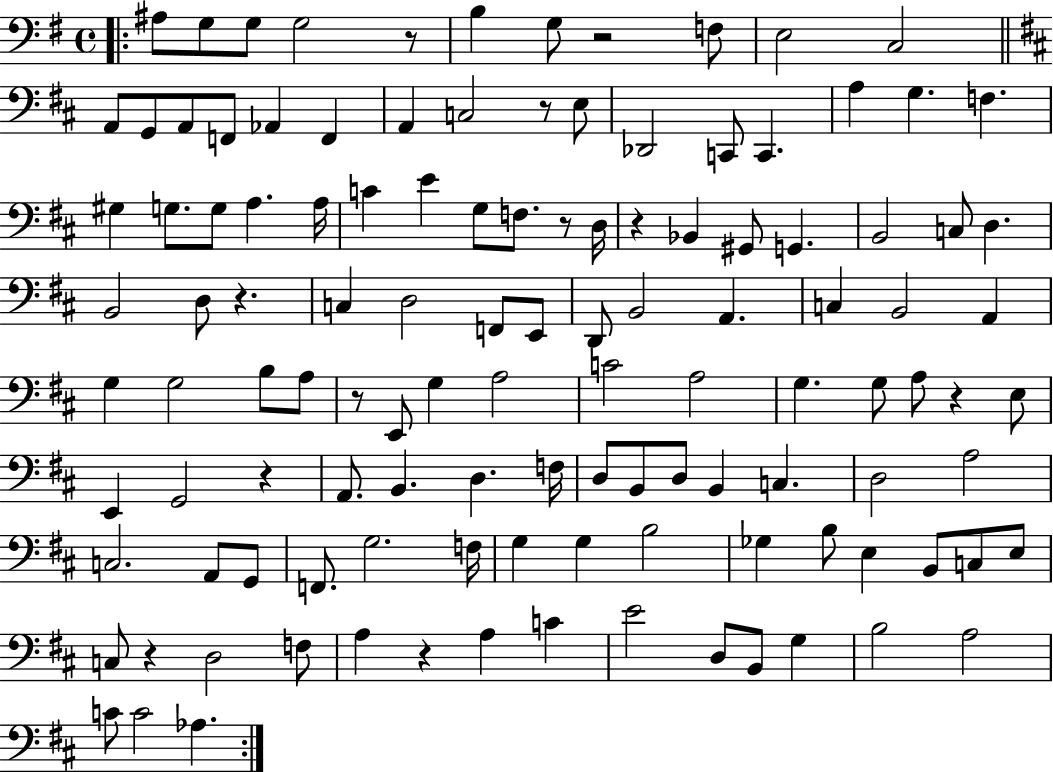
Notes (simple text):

A#3/e G3/e G3/e G3/h R/e B3/q G3/e R/h F3/e E3/h C3/h A2/e G2/e A2/e F2/e Ab2/q F2/q A2/q C3/h R/e E3/e Db2/h C2/e C2/q. A3/q G3/q. F3/q. G#3/q G3/e. G3/e A3/q. A3/s C4/q E4/q G3/e F3/e. R/e D3/s R/q Bb2/q G#2/e G2/q. B2/h C3/e D3/q. B2/h D3/e R/q. C3/q D3/h F2/e E2/e D2/e B2/h A2/q. C3/q B2/h A2/q G3/q G3/h B3/e A3/e R/e E2/e G3/q A3/h C4/h A3/h G3/q. G3/e A3/e R/q E3/e E2/q G2/h R/q A2/e. B2/q. D3/q. F3/s D3/e B2/e D3/e B2/q C3/q. D3/h A3/h C3/h. A2/e G2/e F2/e. G3/h. F3/s G3/q G3/q B3/h Gb3/q B3/e E3/q B2/e C3/e E3/e C3/e R/q D3/h F3/e A3/q R/q A3/q C4/q E4/h D3/e B2/e G3/q B3/h A3/h C4/e C4/h Ab3/q.